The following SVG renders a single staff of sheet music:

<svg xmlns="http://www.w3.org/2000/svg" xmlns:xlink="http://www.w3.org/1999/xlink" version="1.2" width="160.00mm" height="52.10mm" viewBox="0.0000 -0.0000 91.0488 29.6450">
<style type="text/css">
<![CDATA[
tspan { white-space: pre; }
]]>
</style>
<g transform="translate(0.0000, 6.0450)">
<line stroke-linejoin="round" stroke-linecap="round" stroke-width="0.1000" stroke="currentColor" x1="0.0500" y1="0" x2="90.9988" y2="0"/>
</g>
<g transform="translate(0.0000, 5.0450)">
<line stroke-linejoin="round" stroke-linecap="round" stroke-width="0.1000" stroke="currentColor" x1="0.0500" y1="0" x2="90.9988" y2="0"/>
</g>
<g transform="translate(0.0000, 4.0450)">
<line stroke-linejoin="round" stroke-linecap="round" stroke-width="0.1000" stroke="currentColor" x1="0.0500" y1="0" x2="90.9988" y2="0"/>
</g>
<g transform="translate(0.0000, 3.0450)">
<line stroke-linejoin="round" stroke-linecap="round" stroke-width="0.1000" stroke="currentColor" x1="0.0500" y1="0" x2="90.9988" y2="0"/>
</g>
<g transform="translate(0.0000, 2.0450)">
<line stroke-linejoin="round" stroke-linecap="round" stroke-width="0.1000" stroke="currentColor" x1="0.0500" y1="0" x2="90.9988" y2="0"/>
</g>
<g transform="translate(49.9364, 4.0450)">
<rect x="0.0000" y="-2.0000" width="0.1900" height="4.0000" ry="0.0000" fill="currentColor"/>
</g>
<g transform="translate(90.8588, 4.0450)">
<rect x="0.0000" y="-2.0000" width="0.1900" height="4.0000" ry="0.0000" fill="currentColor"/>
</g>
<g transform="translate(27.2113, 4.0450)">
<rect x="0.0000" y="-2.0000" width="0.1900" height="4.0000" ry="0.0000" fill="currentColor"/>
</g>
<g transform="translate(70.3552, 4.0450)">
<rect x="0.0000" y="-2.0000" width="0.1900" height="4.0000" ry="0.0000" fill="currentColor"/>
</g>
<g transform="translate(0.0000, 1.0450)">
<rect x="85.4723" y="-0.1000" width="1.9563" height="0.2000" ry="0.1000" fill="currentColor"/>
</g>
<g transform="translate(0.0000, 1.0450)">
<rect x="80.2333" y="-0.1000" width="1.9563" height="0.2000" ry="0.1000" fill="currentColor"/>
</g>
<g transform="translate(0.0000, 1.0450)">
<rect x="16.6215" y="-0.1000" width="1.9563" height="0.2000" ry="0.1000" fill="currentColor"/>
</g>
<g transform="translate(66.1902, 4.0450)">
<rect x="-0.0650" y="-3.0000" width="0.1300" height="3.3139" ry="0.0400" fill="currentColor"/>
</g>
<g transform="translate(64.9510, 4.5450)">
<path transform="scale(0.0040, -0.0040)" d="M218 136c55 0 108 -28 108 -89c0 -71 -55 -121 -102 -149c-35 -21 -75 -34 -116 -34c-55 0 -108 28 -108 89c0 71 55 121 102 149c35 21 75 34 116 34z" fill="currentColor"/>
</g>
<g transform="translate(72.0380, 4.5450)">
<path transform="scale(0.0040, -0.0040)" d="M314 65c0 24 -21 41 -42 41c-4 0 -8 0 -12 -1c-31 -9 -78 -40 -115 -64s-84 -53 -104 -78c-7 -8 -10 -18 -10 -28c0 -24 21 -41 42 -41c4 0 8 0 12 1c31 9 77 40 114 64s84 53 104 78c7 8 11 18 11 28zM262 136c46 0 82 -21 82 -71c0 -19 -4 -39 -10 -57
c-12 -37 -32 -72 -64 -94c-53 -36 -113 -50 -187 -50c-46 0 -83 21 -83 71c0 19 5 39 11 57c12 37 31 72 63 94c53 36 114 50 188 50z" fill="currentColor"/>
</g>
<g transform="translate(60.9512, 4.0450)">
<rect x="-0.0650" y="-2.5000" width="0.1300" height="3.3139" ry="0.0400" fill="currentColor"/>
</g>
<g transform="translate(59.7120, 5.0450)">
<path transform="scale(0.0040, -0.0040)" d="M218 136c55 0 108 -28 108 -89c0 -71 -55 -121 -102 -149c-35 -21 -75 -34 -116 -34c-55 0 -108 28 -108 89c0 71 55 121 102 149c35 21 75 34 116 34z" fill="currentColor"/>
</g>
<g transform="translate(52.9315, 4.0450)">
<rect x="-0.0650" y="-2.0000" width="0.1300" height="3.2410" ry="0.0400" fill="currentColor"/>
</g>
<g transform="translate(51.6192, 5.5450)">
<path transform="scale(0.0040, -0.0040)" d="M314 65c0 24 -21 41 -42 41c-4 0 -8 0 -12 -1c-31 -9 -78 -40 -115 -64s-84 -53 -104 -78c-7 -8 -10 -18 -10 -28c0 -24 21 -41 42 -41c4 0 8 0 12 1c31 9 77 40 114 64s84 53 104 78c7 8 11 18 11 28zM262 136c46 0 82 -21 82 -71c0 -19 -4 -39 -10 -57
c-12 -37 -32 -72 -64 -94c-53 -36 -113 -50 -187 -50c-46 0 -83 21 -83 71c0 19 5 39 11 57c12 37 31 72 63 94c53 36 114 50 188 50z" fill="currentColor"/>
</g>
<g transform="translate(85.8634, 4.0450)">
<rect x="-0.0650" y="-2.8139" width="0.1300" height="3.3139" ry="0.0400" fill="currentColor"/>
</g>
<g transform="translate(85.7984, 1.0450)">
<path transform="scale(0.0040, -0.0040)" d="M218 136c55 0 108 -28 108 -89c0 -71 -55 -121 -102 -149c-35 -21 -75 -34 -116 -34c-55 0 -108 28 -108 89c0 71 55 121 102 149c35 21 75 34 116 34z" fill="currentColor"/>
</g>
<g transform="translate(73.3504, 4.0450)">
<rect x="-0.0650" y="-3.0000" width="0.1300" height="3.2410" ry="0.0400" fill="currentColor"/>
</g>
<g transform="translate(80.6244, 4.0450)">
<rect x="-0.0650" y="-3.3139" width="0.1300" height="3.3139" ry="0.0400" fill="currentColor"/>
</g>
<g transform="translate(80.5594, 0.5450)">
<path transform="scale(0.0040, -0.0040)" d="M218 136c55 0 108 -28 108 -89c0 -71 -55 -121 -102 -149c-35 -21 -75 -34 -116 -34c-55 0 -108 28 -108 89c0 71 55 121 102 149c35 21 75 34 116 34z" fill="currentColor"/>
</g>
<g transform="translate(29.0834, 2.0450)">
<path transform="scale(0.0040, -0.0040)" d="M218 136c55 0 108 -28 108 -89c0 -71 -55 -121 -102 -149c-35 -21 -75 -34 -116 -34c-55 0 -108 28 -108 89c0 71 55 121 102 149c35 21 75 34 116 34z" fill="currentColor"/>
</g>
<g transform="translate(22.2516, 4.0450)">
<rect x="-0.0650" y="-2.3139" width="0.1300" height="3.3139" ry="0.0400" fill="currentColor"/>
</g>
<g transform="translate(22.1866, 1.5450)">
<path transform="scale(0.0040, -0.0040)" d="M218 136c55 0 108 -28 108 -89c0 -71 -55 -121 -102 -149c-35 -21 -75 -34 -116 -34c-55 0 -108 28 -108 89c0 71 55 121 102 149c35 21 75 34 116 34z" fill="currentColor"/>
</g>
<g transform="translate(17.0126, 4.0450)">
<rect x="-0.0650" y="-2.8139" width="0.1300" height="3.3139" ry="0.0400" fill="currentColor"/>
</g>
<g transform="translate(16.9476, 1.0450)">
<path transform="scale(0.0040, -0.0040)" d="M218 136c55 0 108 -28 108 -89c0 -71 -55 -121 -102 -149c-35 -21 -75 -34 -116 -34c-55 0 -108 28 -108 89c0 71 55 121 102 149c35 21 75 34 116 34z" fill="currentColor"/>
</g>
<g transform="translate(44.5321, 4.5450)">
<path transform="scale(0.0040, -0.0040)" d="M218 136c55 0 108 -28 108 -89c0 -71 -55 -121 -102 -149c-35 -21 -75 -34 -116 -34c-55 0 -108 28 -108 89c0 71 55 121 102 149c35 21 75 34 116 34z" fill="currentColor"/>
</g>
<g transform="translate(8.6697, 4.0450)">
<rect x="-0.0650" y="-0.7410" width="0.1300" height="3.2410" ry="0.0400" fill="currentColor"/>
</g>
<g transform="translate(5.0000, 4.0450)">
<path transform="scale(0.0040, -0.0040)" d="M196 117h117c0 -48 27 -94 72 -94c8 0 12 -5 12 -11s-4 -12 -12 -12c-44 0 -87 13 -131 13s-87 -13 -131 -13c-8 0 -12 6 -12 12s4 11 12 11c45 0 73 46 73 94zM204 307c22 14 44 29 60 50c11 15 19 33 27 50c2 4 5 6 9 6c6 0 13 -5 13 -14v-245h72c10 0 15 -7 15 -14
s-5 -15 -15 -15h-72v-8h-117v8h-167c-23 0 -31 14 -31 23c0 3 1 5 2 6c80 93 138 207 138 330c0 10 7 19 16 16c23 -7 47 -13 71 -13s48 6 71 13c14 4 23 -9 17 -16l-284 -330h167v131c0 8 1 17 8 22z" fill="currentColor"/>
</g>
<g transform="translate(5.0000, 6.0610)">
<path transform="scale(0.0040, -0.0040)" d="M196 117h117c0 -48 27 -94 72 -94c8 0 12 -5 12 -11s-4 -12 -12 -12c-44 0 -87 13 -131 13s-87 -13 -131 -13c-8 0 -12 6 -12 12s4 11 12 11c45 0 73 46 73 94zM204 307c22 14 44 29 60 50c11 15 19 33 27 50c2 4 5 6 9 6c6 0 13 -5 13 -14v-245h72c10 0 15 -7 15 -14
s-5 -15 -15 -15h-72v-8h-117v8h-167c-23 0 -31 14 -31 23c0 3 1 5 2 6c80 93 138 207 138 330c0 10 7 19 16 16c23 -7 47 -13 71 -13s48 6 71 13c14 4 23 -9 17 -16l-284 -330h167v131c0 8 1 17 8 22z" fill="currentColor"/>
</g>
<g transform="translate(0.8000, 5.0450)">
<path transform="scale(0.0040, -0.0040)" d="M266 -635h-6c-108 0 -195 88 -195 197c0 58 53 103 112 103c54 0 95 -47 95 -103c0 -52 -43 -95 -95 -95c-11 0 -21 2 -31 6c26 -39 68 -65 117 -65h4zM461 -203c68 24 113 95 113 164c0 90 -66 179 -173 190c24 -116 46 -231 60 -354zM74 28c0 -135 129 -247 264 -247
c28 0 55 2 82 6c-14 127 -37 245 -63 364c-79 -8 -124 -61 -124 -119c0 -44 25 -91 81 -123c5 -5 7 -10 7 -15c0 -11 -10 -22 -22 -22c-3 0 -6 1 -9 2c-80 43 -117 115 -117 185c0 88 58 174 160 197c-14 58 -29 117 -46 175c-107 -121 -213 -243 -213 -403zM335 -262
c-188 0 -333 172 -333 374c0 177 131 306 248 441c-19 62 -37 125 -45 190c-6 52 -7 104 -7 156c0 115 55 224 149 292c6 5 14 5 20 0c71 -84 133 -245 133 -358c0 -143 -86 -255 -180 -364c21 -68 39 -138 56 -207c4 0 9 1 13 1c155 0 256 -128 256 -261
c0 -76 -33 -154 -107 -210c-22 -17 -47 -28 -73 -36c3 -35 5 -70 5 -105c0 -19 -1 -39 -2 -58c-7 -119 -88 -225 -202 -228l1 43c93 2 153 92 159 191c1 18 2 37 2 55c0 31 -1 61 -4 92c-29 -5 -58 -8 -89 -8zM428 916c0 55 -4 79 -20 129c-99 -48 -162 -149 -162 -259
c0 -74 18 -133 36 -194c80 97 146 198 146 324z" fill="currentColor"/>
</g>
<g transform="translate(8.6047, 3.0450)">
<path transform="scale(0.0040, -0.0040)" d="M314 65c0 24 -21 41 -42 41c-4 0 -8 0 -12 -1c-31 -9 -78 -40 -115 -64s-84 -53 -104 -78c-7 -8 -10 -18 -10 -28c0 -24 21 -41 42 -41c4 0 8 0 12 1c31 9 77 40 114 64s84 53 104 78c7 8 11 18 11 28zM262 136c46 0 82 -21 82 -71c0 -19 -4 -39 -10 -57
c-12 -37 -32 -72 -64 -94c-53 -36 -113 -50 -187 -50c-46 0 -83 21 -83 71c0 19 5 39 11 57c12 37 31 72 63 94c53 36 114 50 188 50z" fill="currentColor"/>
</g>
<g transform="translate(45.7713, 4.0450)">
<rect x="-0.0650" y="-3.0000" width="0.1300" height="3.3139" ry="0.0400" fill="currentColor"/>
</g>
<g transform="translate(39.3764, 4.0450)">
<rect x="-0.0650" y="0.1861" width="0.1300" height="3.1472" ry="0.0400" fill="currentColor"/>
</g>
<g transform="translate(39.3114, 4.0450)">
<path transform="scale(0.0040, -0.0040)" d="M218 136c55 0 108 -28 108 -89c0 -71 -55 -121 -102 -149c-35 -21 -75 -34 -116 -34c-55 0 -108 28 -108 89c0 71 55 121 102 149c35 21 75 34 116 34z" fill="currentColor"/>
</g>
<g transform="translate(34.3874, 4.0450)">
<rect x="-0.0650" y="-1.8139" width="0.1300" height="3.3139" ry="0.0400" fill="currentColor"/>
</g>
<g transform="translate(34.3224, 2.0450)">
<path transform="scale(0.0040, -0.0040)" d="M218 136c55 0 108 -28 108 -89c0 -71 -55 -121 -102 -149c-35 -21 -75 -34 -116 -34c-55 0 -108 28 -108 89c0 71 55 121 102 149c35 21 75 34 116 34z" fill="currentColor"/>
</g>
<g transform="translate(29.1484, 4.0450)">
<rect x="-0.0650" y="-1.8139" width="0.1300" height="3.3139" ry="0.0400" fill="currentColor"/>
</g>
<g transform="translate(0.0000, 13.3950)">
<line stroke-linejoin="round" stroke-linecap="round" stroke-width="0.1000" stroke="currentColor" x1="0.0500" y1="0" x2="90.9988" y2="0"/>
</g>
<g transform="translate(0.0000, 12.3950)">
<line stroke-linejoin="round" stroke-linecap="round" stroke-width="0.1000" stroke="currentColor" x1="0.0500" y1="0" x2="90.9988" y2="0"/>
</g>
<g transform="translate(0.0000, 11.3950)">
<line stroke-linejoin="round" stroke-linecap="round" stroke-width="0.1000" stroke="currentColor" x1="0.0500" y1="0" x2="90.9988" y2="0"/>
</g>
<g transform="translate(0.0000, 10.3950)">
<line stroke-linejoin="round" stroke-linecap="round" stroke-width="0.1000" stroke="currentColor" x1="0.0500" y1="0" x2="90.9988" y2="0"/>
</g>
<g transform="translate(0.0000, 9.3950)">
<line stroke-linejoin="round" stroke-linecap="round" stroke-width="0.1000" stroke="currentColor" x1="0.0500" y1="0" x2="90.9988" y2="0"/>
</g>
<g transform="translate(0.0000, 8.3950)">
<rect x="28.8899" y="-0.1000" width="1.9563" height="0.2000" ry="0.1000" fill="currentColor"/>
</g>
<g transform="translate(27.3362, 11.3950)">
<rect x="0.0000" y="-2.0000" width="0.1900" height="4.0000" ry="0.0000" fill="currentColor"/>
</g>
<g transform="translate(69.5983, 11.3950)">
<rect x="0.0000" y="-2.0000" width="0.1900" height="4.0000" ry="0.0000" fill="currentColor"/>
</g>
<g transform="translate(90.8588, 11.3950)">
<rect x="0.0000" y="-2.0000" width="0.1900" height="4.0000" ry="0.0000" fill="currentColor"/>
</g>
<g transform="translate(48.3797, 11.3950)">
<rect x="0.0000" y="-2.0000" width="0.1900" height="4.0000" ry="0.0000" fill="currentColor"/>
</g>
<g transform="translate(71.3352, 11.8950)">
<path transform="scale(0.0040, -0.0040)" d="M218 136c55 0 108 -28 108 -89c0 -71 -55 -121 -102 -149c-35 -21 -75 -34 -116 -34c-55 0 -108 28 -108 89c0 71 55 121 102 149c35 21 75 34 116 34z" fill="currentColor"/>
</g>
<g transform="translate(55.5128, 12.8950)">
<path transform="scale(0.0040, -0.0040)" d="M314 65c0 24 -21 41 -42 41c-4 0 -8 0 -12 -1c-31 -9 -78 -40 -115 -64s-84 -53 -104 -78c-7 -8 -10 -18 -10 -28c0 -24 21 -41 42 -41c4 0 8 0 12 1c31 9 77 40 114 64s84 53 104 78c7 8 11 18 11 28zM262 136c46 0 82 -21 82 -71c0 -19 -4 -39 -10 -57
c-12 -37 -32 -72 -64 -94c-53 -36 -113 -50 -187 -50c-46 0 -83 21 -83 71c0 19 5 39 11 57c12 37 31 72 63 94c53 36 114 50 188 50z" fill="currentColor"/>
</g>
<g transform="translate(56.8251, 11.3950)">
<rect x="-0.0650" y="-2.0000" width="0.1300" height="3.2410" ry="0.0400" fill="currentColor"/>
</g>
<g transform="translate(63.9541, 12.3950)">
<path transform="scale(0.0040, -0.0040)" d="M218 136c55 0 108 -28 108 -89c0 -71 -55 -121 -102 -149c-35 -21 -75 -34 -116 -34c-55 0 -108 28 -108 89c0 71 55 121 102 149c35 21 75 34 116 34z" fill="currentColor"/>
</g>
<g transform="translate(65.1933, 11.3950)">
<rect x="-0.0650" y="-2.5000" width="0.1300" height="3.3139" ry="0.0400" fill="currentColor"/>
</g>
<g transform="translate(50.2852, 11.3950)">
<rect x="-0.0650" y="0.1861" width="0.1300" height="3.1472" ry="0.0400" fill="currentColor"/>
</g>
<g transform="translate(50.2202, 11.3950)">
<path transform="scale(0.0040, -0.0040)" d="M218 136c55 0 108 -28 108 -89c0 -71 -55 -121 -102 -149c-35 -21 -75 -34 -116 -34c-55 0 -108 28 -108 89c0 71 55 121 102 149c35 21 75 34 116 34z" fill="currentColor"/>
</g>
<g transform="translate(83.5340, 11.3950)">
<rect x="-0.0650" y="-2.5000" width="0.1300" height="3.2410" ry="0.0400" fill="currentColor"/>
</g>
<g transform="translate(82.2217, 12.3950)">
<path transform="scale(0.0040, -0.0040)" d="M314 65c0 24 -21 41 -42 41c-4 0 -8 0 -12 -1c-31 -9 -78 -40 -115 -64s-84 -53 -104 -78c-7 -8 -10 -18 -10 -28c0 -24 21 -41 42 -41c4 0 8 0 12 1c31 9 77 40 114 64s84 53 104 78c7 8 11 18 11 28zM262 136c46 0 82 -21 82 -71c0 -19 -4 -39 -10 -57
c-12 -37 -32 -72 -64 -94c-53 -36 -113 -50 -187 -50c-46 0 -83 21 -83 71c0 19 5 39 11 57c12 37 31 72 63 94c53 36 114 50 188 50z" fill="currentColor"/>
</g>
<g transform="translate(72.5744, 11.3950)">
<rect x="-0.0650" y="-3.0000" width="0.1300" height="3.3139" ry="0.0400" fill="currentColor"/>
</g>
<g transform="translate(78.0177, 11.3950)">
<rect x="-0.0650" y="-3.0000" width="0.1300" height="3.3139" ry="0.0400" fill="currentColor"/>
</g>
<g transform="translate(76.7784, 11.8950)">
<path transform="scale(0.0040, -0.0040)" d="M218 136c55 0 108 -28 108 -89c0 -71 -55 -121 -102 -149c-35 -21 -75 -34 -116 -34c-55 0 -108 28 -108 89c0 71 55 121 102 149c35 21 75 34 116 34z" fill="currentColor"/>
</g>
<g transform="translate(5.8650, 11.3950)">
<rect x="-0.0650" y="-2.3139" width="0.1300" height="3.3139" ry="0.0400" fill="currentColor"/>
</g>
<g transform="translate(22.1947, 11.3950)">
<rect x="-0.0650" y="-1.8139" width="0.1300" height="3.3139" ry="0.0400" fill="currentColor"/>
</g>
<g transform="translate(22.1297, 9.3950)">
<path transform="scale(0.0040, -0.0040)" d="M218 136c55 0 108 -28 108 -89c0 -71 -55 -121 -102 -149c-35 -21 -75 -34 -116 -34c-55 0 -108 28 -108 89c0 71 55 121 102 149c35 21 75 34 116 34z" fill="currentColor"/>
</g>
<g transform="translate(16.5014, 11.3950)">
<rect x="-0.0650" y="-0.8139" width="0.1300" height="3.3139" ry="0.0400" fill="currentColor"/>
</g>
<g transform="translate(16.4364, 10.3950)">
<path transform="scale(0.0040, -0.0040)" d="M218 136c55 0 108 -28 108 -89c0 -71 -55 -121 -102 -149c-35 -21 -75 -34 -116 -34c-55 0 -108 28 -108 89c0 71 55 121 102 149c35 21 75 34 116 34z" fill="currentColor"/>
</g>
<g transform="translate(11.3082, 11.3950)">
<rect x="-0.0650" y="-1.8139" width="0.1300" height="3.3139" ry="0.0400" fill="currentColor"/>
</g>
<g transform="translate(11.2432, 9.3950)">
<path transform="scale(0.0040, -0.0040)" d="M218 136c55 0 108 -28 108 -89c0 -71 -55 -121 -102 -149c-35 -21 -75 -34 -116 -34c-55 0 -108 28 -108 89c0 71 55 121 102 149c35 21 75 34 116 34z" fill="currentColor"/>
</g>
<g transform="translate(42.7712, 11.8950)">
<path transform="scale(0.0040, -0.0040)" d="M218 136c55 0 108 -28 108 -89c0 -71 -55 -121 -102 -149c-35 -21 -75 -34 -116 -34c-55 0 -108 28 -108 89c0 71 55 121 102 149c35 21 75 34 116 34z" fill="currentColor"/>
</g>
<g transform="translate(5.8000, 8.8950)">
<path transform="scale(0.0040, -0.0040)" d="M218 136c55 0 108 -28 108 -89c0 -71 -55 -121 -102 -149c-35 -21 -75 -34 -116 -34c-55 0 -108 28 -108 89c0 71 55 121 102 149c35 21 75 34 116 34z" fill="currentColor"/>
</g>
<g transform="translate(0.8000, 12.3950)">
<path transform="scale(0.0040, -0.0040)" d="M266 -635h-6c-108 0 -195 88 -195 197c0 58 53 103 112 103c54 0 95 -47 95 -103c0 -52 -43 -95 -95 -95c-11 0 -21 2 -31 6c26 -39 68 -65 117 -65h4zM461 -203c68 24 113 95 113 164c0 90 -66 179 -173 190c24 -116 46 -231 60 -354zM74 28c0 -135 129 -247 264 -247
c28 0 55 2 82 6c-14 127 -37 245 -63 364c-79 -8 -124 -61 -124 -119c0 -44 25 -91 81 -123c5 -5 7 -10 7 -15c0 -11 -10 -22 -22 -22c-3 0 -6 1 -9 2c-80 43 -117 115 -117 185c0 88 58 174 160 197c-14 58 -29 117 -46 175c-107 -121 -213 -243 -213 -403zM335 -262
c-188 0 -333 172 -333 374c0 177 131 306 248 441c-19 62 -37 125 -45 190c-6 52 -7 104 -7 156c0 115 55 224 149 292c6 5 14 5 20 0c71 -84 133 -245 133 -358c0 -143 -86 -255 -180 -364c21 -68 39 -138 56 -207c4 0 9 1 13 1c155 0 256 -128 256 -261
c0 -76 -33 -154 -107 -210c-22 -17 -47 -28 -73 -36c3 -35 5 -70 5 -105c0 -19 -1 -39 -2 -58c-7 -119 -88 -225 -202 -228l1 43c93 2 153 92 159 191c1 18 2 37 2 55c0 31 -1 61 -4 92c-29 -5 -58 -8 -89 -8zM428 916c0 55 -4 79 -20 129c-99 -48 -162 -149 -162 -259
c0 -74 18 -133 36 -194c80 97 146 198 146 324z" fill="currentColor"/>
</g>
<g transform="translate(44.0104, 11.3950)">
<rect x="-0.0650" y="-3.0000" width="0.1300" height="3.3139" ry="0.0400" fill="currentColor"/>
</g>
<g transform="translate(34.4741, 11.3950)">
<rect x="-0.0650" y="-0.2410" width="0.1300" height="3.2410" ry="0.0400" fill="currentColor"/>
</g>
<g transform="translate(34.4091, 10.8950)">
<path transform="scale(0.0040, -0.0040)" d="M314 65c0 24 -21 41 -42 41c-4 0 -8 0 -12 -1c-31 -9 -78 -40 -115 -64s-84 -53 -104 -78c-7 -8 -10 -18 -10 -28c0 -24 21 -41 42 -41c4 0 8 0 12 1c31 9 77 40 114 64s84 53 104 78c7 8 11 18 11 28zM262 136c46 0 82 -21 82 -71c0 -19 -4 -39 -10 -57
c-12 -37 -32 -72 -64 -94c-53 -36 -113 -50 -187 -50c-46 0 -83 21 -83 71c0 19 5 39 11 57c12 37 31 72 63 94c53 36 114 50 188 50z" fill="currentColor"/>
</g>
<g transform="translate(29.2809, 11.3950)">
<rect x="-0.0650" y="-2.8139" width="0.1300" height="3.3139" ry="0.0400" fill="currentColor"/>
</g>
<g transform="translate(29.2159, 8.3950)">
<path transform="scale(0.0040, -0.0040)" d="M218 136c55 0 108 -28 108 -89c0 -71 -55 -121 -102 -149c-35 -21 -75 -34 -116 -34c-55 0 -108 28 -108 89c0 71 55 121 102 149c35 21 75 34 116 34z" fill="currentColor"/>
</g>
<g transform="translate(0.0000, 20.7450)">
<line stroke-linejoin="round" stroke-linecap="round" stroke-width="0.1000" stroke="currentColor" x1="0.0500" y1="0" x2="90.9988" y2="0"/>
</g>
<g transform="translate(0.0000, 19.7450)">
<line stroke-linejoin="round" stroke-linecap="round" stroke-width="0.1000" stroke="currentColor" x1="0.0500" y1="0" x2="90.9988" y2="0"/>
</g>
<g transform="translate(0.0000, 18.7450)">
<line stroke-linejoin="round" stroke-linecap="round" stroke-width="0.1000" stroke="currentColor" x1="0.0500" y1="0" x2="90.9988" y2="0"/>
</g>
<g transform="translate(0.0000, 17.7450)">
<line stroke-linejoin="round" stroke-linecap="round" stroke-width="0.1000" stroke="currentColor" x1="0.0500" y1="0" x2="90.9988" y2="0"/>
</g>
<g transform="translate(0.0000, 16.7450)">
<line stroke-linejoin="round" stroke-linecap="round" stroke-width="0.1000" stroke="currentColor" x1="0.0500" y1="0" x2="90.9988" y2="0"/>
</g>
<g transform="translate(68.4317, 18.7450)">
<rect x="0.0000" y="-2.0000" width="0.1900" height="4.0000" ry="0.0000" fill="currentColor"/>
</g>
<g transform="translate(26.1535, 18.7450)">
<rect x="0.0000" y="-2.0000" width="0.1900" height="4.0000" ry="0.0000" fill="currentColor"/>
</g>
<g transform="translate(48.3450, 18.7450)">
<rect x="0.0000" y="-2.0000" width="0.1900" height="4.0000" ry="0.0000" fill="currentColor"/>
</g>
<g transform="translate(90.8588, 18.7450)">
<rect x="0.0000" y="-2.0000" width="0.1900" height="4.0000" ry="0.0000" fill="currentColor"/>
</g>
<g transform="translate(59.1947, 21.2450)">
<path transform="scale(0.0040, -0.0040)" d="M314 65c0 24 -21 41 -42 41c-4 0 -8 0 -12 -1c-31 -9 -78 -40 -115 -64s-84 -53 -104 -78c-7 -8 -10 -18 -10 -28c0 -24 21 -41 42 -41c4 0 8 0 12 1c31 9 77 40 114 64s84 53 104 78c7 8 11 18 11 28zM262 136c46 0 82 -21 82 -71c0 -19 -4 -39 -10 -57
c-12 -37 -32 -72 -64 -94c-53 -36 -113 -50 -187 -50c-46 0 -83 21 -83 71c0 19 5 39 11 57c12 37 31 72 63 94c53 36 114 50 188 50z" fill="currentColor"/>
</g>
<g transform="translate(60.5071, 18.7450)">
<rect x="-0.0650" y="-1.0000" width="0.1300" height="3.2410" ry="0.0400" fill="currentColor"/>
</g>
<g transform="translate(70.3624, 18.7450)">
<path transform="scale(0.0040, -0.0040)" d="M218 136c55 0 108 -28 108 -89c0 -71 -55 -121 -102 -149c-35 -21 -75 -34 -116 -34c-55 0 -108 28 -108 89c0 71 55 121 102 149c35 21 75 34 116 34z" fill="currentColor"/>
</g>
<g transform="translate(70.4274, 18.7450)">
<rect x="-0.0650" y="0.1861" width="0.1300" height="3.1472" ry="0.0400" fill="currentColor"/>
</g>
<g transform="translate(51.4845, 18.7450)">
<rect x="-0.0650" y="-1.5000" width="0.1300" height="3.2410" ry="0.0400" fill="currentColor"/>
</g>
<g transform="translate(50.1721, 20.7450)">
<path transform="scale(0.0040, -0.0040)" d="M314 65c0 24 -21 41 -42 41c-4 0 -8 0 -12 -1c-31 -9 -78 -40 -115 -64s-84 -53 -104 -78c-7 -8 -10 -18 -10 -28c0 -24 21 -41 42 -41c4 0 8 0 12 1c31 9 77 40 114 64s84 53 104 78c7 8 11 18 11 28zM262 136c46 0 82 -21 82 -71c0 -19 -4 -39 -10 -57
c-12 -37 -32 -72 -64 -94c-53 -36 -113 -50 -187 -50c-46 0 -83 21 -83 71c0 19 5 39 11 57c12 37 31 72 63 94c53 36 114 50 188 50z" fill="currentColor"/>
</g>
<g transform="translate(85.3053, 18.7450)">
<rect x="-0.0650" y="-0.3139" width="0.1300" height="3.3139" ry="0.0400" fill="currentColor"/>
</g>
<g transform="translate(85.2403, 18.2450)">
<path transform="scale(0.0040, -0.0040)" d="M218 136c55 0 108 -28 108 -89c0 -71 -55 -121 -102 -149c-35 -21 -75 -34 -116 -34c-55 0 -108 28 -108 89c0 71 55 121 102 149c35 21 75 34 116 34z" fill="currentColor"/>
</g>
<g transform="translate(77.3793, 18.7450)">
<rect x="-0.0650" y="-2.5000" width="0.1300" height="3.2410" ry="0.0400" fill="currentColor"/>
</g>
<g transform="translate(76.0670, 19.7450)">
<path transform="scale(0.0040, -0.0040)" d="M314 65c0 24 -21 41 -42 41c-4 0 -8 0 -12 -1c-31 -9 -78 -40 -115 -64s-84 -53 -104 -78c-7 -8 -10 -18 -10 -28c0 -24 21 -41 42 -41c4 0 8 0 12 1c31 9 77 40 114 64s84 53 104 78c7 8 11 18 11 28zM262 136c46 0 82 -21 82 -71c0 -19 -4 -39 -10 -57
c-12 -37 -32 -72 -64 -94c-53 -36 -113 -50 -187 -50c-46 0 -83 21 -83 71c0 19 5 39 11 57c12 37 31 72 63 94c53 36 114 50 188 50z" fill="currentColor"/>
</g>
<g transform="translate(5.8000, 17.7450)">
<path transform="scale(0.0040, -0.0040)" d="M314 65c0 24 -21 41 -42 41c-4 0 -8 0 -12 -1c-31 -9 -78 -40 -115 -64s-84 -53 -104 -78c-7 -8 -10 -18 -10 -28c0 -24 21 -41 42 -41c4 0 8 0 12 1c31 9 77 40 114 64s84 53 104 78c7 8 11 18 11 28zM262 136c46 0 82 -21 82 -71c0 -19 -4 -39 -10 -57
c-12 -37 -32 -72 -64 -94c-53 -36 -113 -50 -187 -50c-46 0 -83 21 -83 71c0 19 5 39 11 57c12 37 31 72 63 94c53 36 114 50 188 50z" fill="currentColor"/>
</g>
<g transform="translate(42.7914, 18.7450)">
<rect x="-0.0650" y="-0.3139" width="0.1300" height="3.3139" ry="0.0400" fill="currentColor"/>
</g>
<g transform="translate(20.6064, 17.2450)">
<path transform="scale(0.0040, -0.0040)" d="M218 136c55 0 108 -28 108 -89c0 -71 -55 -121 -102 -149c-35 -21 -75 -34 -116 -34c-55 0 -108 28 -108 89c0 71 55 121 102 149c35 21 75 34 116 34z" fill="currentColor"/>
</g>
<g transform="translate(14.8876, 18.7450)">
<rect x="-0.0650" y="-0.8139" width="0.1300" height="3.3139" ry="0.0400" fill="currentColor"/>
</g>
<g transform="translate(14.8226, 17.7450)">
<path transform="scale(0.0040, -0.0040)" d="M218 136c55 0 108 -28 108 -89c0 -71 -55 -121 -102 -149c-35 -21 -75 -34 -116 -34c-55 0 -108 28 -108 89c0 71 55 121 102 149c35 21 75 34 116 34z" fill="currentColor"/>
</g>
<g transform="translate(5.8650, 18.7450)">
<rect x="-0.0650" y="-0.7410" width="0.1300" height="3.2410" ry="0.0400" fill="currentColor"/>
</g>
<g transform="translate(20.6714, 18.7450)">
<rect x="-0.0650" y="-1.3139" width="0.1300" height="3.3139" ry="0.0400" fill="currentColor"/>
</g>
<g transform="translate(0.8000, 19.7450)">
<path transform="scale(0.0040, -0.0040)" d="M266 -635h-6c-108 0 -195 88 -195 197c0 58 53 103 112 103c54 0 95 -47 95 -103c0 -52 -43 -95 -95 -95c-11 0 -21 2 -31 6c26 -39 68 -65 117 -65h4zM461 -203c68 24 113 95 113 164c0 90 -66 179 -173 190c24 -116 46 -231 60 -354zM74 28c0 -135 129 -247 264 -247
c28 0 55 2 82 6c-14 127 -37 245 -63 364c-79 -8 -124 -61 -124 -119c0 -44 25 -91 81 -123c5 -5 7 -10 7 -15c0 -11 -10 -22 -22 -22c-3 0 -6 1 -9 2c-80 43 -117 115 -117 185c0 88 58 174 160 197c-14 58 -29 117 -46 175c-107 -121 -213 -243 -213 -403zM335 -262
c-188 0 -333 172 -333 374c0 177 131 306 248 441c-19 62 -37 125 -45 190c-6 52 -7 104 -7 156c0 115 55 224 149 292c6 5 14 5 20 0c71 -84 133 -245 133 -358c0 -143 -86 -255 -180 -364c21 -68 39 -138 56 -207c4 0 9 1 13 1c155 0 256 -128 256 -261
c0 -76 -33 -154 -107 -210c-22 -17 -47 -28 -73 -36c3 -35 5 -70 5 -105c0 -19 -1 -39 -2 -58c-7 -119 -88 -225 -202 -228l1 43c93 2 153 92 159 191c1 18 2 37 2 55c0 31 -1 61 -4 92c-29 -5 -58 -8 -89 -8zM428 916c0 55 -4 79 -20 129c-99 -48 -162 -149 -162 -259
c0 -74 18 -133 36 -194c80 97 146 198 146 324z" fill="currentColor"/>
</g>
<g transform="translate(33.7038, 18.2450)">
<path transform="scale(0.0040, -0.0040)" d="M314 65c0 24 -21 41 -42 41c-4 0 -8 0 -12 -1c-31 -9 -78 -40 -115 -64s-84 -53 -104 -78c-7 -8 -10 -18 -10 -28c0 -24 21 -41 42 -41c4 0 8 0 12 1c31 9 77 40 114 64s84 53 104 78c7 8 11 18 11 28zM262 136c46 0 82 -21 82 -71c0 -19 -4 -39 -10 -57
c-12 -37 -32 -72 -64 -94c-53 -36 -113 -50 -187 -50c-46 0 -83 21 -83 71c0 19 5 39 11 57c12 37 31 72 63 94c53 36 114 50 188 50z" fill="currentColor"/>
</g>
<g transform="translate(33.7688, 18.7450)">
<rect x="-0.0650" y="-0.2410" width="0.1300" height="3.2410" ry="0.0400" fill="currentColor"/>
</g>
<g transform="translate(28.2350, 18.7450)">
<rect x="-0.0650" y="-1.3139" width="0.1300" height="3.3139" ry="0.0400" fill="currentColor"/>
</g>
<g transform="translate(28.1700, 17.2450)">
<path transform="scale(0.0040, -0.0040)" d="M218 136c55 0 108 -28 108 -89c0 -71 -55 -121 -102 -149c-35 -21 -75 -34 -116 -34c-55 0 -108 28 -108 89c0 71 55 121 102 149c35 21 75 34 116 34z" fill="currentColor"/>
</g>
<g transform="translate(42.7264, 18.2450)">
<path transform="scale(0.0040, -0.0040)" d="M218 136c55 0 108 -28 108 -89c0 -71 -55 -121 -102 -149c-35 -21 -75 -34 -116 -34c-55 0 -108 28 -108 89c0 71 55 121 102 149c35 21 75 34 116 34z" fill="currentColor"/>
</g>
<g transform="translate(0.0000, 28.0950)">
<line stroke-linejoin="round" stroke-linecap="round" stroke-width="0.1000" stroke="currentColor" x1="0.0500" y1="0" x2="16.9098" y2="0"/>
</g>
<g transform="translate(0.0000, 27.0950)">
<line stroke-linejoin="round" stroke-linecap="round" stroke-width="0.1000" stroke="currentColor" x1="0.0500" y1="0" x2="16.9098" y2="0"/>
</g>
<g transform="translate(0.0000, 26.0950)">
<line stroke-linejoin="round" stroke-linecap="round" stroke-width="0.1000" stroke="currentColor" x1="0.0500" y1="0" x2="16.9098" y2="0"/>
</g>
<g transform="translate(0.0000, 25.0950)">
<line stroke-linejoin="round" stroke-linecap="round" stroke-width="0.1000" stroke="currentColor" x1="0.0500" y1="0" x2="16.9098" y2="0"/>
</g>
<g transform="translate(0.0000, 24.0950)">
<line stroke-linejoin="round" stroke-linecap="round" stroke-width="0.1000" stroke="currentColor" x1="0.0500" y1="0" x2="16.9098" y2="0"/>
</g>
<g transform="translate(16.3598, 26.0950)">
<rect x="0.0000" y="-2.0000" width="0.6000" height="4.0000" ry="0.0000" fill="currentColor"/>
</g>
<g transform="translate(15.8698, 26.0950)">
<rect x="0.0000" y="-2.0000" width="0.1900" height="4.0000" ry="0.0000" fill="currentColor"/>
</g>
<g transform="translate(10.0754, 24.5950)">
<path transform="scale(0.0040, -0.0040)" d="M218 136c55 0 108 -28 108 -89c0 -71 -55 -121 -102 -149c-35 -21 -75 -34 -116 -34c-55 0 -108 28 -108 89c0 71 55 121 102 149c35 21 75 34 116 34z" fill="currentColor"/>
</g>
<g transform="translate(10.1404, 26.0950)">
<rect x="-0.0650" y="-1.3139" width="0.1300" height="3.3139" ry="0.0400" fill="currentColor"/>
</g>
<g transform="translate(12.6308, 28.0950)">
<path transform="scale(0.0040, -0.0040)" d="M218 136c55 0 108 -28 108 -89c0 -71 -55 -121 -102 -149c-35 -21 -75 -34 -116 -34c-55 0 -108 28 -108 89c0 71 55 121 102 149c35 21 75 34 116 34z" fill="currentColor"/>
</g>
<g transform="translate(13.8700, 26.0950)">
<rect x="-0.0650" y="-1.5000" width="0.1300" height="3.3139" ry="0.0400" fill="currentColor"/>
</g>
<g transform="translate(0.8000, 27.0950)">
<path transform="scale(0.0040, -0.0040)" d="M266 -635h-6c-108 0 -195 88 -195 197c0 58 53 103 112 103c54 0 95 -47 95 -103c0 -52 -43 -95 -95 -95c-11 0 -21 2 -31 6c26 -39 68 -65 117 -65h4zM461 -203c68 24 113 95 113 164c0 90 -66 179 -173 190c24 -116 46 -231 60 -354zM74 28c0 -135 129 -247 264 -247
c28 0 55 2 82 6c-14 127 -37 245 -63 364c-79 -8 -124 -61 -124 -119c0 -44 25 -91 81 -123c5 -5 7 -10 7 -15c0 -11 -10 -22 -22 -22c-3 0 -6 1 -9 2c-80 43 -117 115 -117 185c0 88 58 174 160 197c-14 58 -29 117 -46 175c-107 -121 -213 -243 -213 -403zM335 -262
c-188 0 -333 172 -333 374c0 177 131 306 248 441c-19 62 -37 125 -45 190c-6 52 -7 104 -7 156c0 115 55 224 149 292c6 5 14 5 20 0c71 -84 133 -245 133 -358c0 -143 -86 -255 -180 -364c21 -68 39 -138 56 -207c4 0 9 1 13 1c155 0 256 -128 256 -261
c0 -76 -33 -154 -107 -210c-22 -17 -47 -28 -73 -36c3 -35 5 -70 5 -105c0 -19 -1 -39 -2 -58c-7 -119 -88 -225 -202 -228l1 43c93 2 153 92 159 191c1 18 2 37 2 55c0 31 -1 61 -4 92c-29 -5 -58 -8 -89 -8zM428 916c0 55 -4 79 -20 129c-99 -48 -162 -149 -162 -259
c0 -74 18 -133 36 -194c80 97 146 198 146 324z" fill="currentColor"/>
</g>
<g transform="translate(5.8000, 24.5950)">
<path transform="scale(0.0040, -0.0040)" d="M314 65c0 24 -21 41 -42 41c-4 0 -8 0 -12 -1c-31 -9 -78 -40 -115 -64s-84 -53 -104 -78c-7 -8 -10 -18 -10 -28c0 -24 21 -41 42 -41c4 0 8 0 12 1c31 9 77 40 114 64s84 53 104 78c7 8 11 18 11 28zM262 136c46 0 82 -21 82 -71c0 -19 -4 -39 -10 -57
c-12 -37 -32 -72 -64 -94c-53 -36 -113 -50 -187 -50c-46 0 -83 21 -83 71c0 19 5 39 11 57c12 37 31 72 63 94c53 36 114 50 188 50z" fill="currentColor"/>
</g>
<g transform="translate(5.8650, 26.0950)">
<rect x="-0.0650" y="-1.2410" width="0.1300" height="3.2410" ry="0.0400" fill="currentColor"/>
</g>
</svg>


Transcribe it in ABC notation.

X:1
T:
M:4/4
L:1/8
K:C
d4 a2 g2 | f2 f2 B2 A2 | F4 G2 A2 | A4 b2 a2 |
g2 f2 d2 f2 | a2 c4 A2 | B2 F4 G2 | A2 A2 G4 |
d4 d2 e2 | e2 c4 c2 | E4 D4 | B2 G4 c2 |
e4 e2 E2 |]